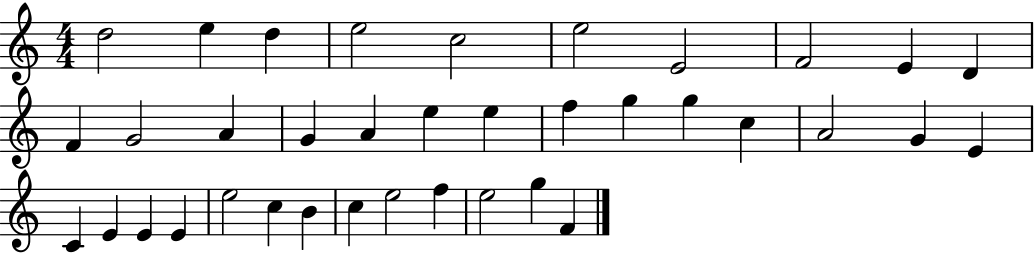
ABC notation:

X:1
T:
M:4/4
L:1/8
K:C
d4 e2 d2 | e4 c4 | e4 E4 | F4 E2 D2 |
F2 G4 A2 | G2 A2 e2 e2 | f2 g2 g2 c2 | A4 G2 E2 |
C2 E2 E2 E2 | e4 c2 B2 | c2 e4 f2 | e4 g2 F2 |]